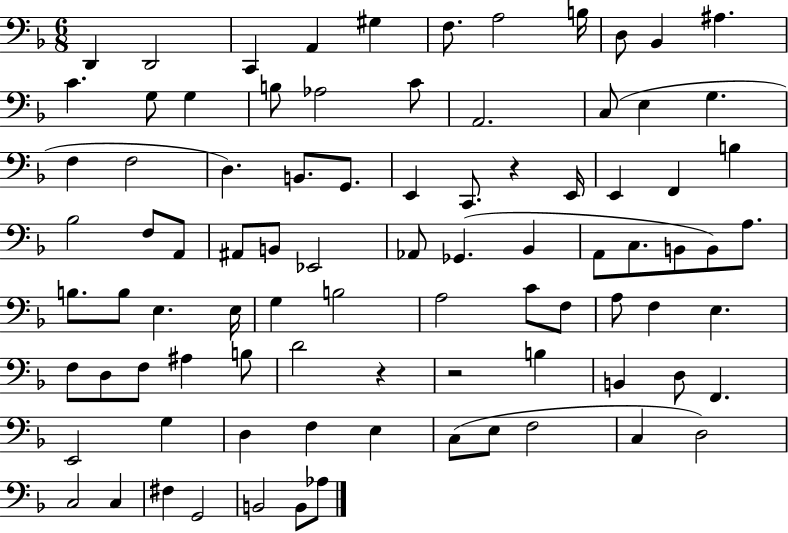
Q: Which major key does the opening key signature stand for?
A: F major